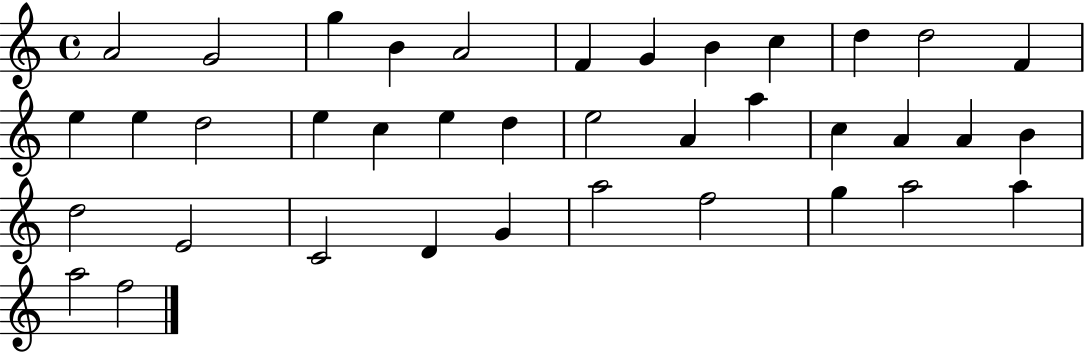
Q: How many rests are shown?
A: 0